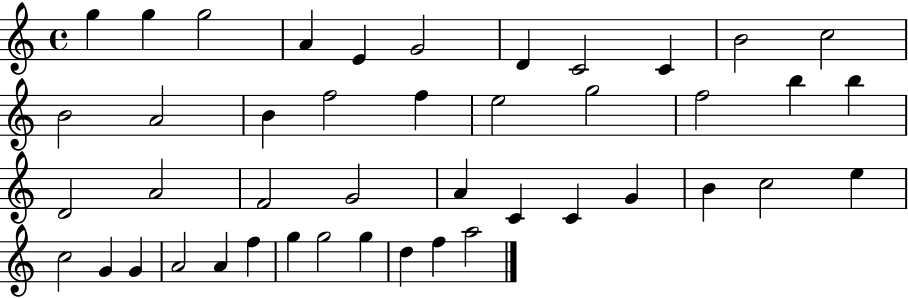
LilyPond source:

{
  \clef treble
  \time 4/4
  \defaultTimeSignature
  \key c \major
  g''4 g''4 g''2 | a'4 e'4 g'2 | d'4 c'2 c'4 | b'2 c''2 | \break b'2 a'2 | b'4 f''2 f''4 | e''2 g''2 | f''2 b''4 b''4 | \break d'2 a'2 | f'2 g'2 | a'4 c'4 c'4 g'4 | b'4 c''2 e''4 | \break c''2 g'4 g'4 | a'2 a'4 f''4 | g''4 g''2 g''4 | d''4 f''4 a''2 | \break \bar "|."
}